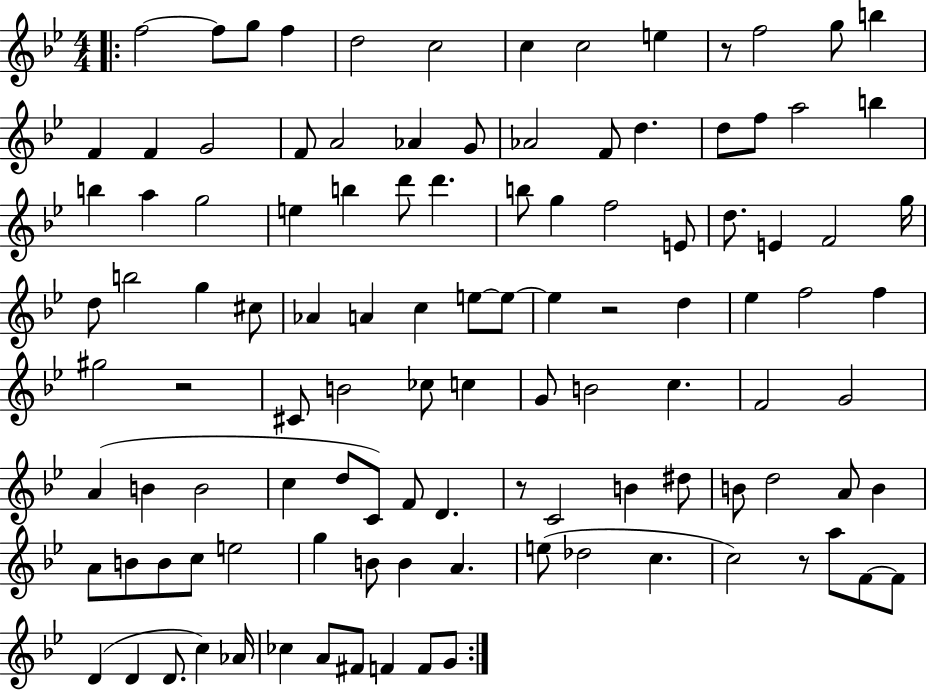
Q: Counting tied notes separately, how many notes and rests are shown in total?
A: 112